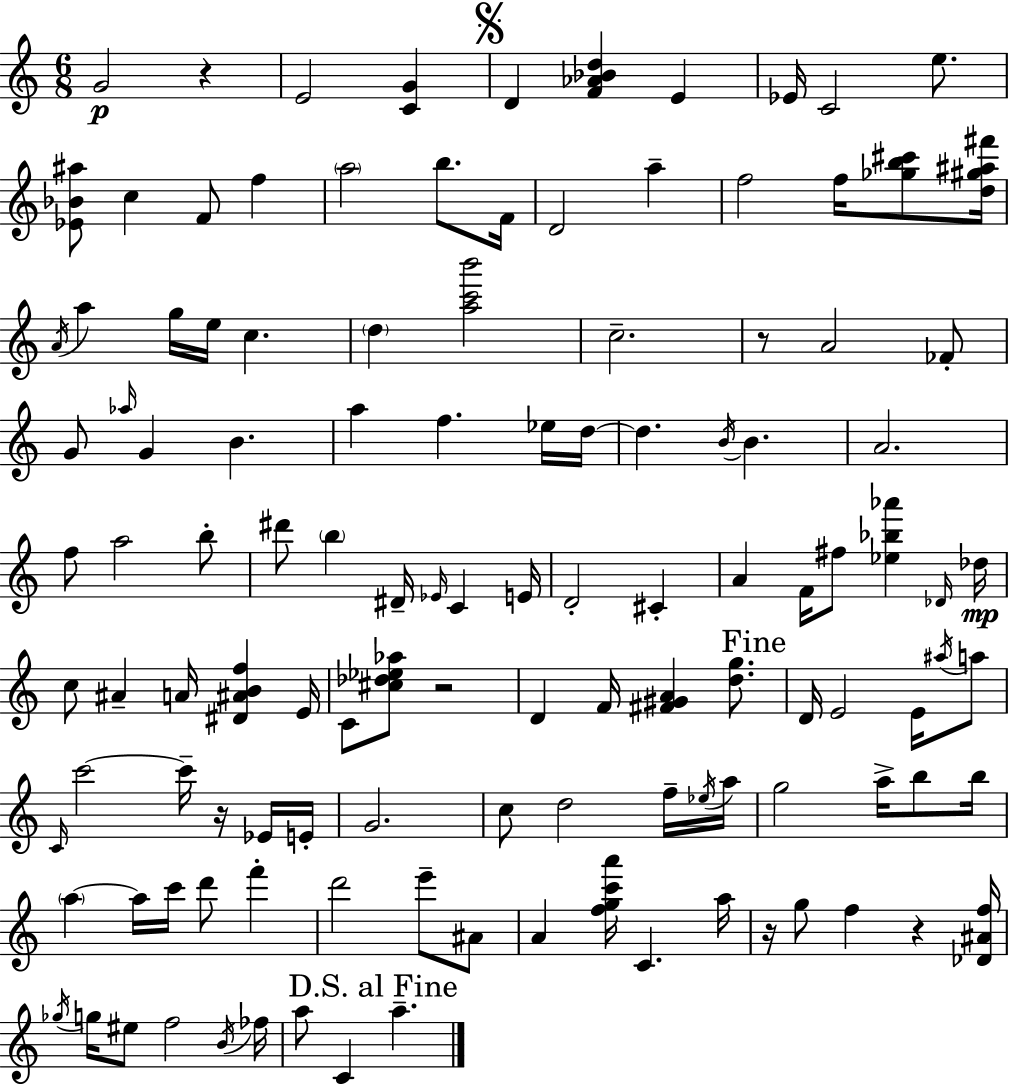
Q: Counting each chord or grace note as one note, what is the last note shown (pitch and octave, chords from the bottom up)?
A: A5